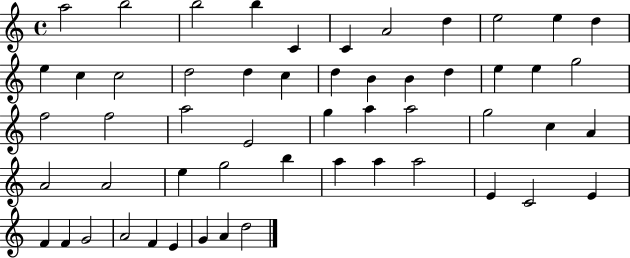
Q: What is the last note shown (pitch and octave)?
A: D5